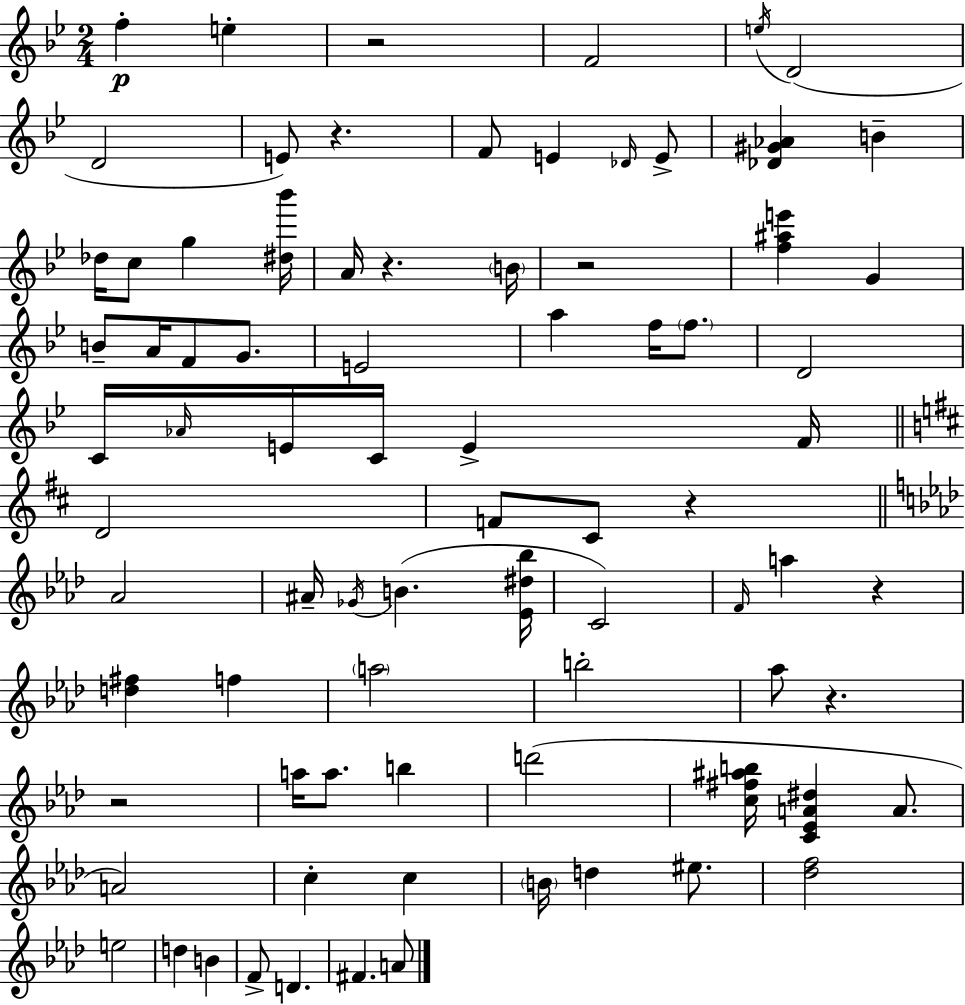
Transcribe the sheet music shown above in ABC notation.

X:1
T:
M:2/4
L:1/8
K:Bb
!p!.f2 .=e2 | z4 | F4 | {/=e/2} (D4 |
D4 | =E) z3 | F =E2 {_D/2} !accent!=E | [_D^G_A]2 !tenuto!=B2 |
_d/2 c g2 [^db']/2 | A/2 z3 =B/2 | z4 | [f^a=e']2 G2 |
!tenuto!=B A/2 F G3/2 | =E4 | a2 f/2 f3/2 | D4 |
C/2 {_A/2} =E/2 C/2 !accent!=E2 F/2 ||
K:Bm
D4 | =F C z2 ||
K:Fm
A4 | !tenuto!^A/2 {/_G/2} (=B3 [E^d_b]/2 | C4) | {F/2} =a2 z2 |
[=d^f]2 =f2 | =a4 | .=b4 | a z3 |
z4 | =a/2 =a3/2 =b2 | (=d'4 | [c^f^a=b]/2 [CE=A^d]2 =A3/2 |
=A4) | .c2 c2 | =B/2 =d2 ^e3/2 | [df]4 |
=e4 | =d2 =B2 | !accent!F =D3 | ^F3 =A |]